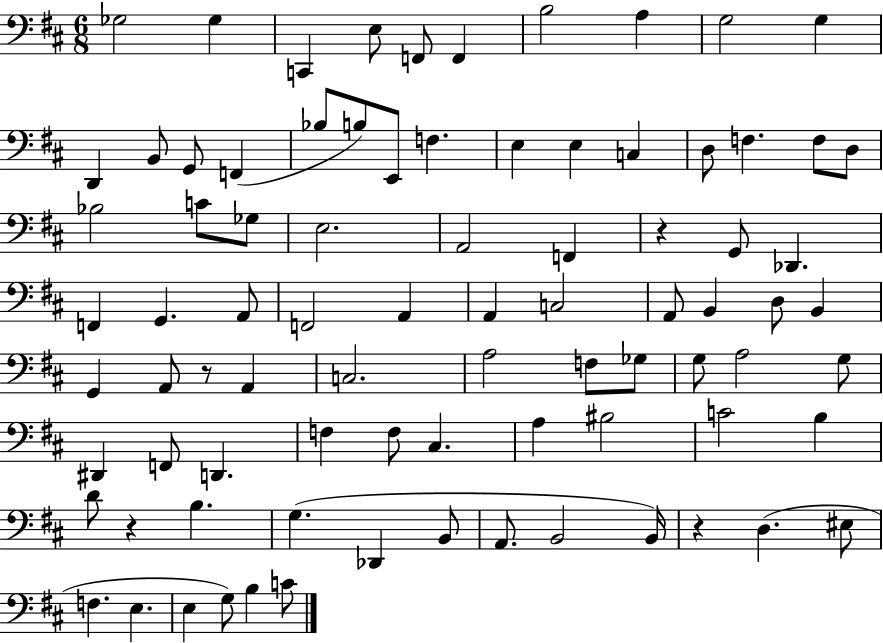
{
  \clef bass
  \numericTimeSignature
  \time 6/8
  \key d \major
  ges2 ges4 | c,4 e8 f,8 f,4 | b2 a4 | g2 g4 | \break d,4 b,8 g,8 f,4( | bes8 b8) e,8 f4. | e4 e4 c4 | d8 f4. f8 d8 | \break bes2 c'8 ges8 | e2. | a,2 f,4 | r4 g,8 des,4. | \break f,4 g,4. a,8 | f,2 a,4 | a,4 c2 | a,8 b,4 d8 b,4 | \break g,4 a,8 r8 a,4 | c2. | a2 f8 ges8 | g8 a2 g8 | \break dis,4 f,8 d,4. | f4 f8 cis4. | a4 bis2 | c'2 b4 | \break d'8 r4 b4. | g4.( des,4 b,8 | a,8. b,2 b,16) | r4 d4.( eis8 | \break f4. e4. | e4 g8) b4 c'8 | \bar "|."
}